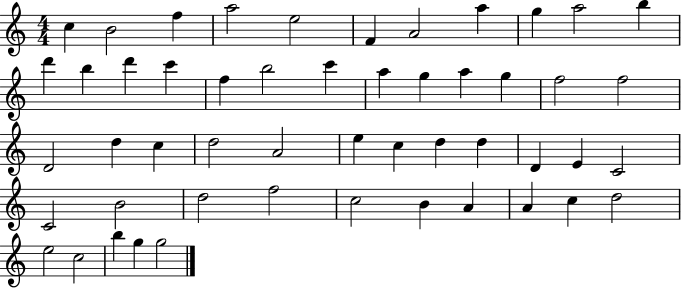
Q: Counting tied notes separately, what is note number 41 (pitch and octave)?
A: C5